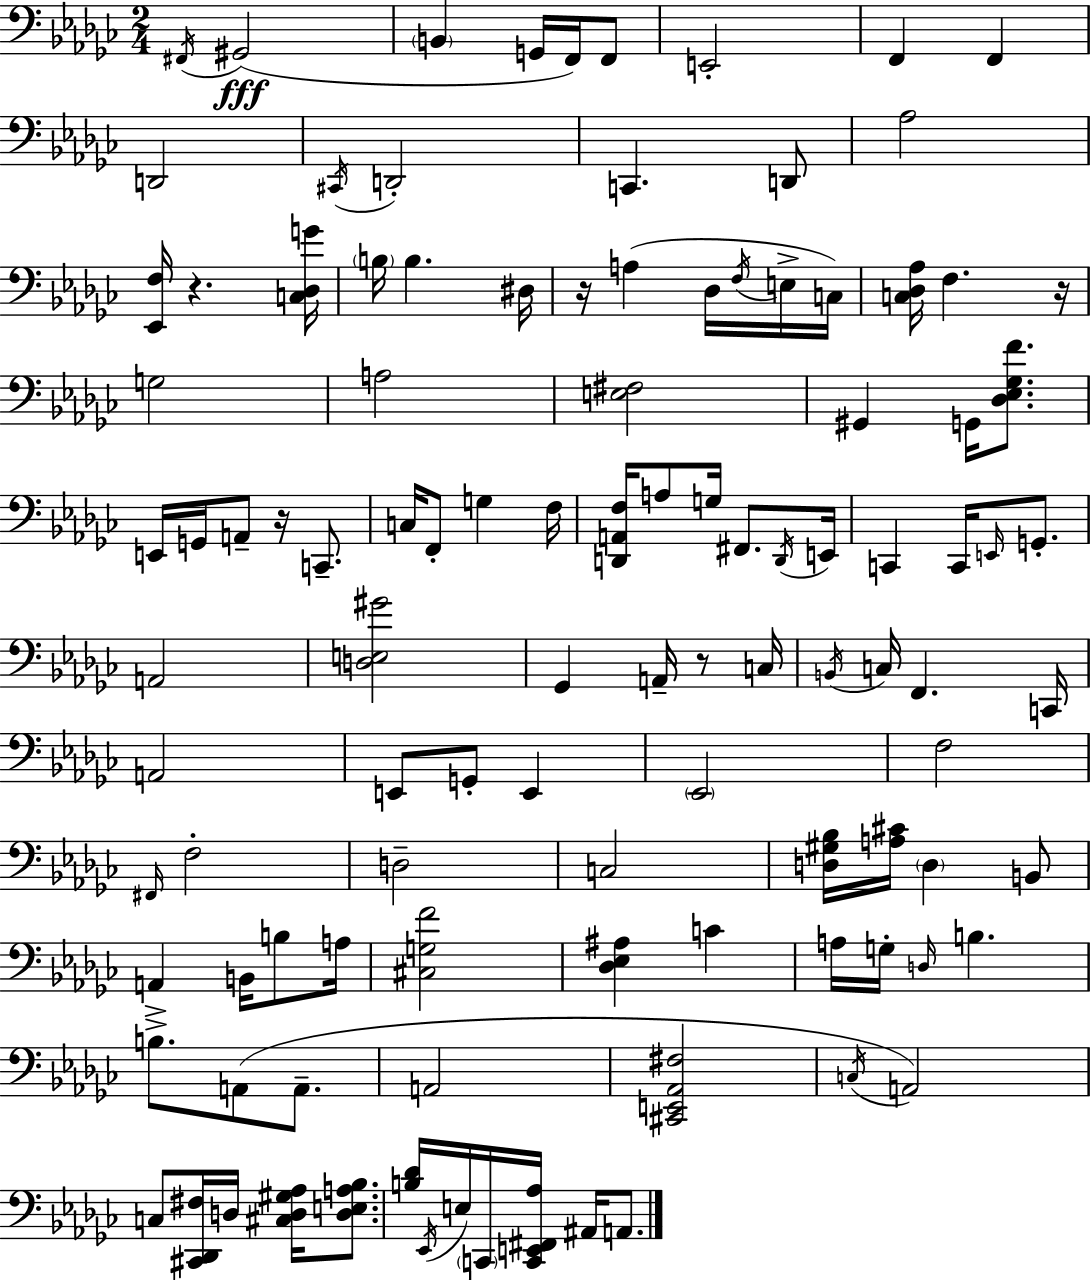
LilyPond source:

{
  \clef bass
  \numericTimeSignature
  \time 2/4
  \key ees \minor
  \acciaccatura { fis,16 }\fff gis,2( | \parenthesize b,4 g,16 f,16) f,8 | e,2-. | f,4 f,4 | \break d,2 | \acciaccatura { cis,16 } d,2-. | c,4. d,8 | aes2 | \break <ees, f>16 r4. <c des g'>16 | \parenthesize b16 b4. dis16 | r16 a4( des16 \acciaccatura { f16 } e16-> c16) | <c des aes>16 f4. r16 | \break g2 | a2 | <e fis>2 | gis,4 g,16 <des ees ges f'>8. | \break e,16 g,16 a,8-- r16 c,8.-- | c16 f,8-. g4 f16 | <d, a, f>16 a8 g16 fis,8. \acciaccatura { d,16 } e,16 | c,4 c,16 \grace { e,16 } g,8.-. | \break a,2 | <d e gis'>2 | ges,4 a,16-- r8 c16 | \acciaccatura { b,16 } c16 f,4. c,16 | \break a,2 | e,8 g,8-. e,4 | \parenthesize ees,2 | f2 | \break \grace { fis,16 } f2-. | d2-- | c2 | <d gis bes>16 <a cis'>16 \parenthesize d4 b,8 | \break a,4-> b,16 b8 a16 | <cis g f'>2 | <des ees ais>4 c'4 | a16 g16-. \grace { d16 } b4. | \break b8.-> a,8( a,8.-- | a,2 | <cis, e, aes, fis>2 | \acciaccatura { c16 } a,2) | \break c8 <cis, des, fis>16 d16 <cis d gis aes>16 <d e a bes>8. | <b des'>16 \acciaccatura { ees,16 } e16 \parenthesize c,16 <c, e, fis, aes>16 ais,16 a,8. | \bar "|."
}